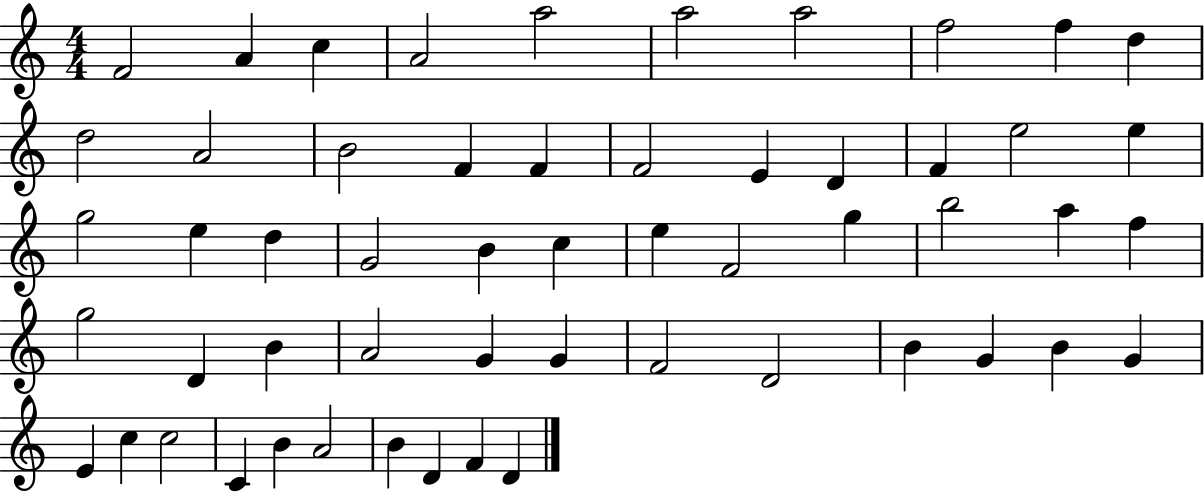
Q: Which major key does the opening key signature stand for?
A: C major